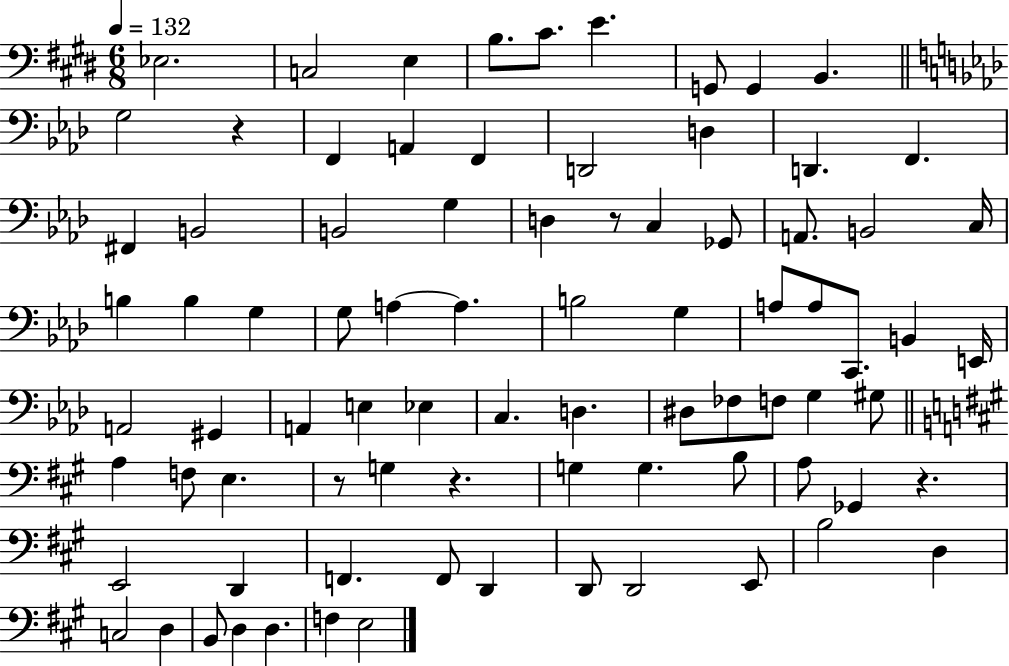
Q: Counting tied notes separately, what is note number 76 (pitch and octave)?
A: D3